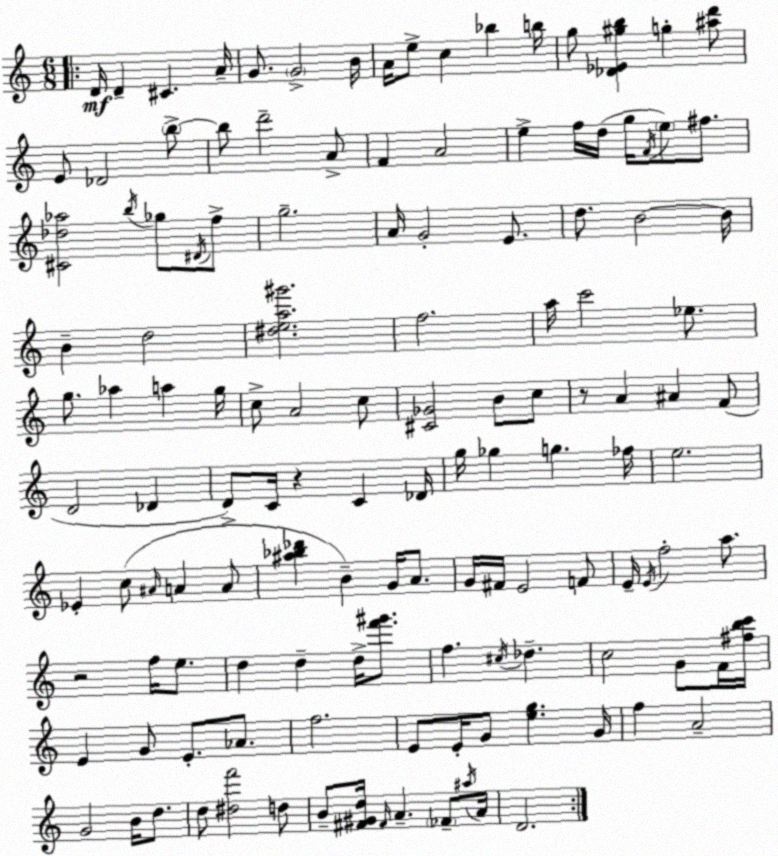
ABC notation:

X:1
T:
M:6/8
L:1/8
K:Am
|: !mf!D/2 !tenuto!D2 ^C3 !tenuto!A/2 | G3/2 !accent!G4 B/2 | A/2 !accent!e c2 _b2 =b/2 | g [_D_E^gb]2 .=g2 [^a=d'] |
E _D4 !accent!b- | b !tenuto!d'4 !accent!A | F2 A4 | !accent!e2 f/2 (d/2 g/2 {/F/2} e) ^f3/2 |
[^C_d_a]4 {/b/2} _g {/^D/2} !accent!f | !tenuto!g6 | A/2 .G4 E3/2 | d3/2 B4- B/2 |
!tenuto!B2 d4 | [^dea^g']6 | f6 | a/2 c'4 _e3/2 |
g3/2 _a2 =a2 g/2 | !accent!c A4 c | [^C_G]4 B =c | z A2 ^A2 (F |
D4 _D2 | !accent!D) C/2 z2 C2 _D/2 | g/2 _g2 =g3 _f/2 | e6 |
._E2 (c {^A/2} =A2 =A | [^a_b_d']2 !tenuto!=B2) G/2 =A3/2 | G/2 ^F/2 E4 =F | !tenuto!E/2 {/E/2} .f4 a3/2 |
z4 f/2 e3/2 | d2 !tenuto!d2 !accent!d/2 [f'^g']3/2 | f3 {/^c/2} !tenuto!_d3 | c4 G F/2 [^fbc']/2 |
E2 G .E3/2 _A3/2 | f6 | E .E/2 G [eg]3 G/2 | f2 !tenuto!A4 |
G4 B/2 d3/2 | d [^df']4 =d | !tenuto!B [^F^Gd]/2 {^F/2} !tenuto!A3 !tenuto!_F {/^a/2} =A/2 | D6 :|